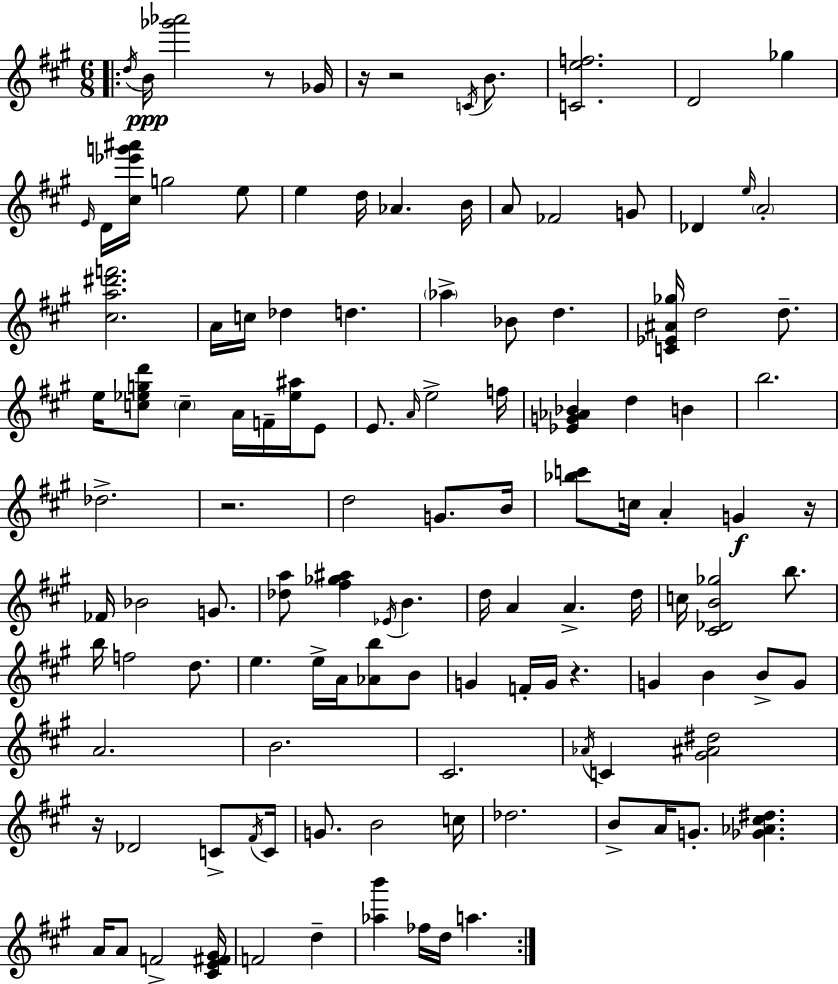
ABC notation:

X:1
T:
M:6/8
L:1/8
K:A
|: {/d/2} !ppp!B/2 [_g'_a']4 z _G/2 | z/2 z4 {/=C/2} B3/2 | [=Ce=f]6 | D4 _g2 |
{E/2} D/2 [c_e'=g'^a']/2 =g4 =e | e2 d/2 _A3 B/2 | A _F4 =G | _D2 {e/2} .A4 |
[ca^d'=f']6 | A/2 =c/2 _d2 =d3 | !accent!_a2 _B d3 | [=C_E^A_g]/2 d4 !tenuto!d3/2 |
e/2 [=c_e=gd'] !tenuto!=c2 A/2 !tenuto!=F/2 [_e^a]/2 =E | E3/2 {A/2} !accent!e4 =f/2 | [_E=G_A_B]2 d2 =B2 | b6 |
!accent!_d6 | z6 | d4 =G3/2 B/2 | [_b=c'] =c/2 .A2 !f!=G2 z/2 |
_F/2 _B4 =G3/2 | [_da] [f_g^a]2 {/_E/2} B3 | d/2 A2 !accent!A3 d/2 | =c/2 [^C_DB_g]4 b3/2 |
b/2 =f4 d3/2 | e3 !accent!e/2 A/2 [_Ab] B | =G2 .=F/2 =G/2 z3 | =G2 B2 !accent!B =G |
A6 | B6 | C6 | {/_A/2} =C2 [G^A^d]4 |
z/2 _D4 !accent!=C {/F/2} =C/2 | =G3/2 B4 =c/2 | _d6 | !accent!B A/2 .=G3/2 [_G_Ac^d]3 |
A/2 A !accent!=F4 [CE^FG]/2 | =F4 !tenuto!d2 | [_ab']2 _f/2 d/2 =a3 :|